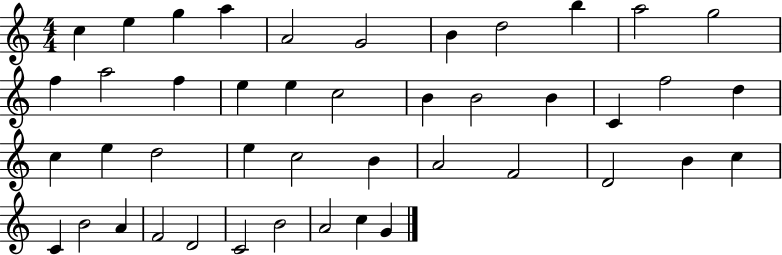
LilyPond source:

{
  \clef treble
  \numericTimeSignature
  \time 4/4
  \key c \major
  c''4 e''4 g''4 a''4 | a'2 g'2 | b'4 d''2 b''4 | a''2 g''2 | \break f''4 a''2 f''4 | e''4 e''4 c''2 | b'4 b'2 b'4 | c'4 f''2 d''4 | \break c''4 e''4 d''2 | e''4 c''2 b'4 | a'2 f'2 | d'2 b'4 c''4 | \break c'4 b'2 a'4 | f'2 d'2 | c'2 b'2 | a'2 c''4 g'4 | \break \bar "|."
}